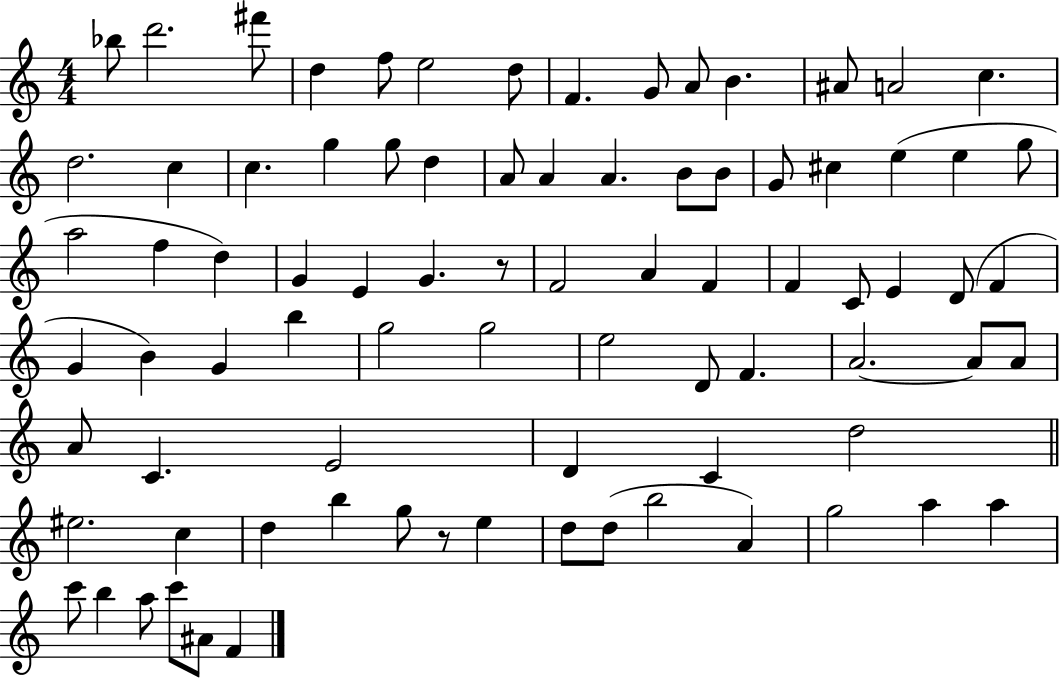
{
  \clef treble
  \numericTimeSignature
  \time 4/4
  \key c \major
  bes''8 d'''2. fis'''8 | d''4 f''8 e''2 d''8 | f'4. g'8 a'8 b'4. | ais'8 a'2 c''4. | \break d''2. c''4 | c''4. g''4 g''8 d''4 | a'8 a'4 a'4. b'8 b'8 | g'8 cis''4 e''4( e''4 g''8 | \break a''2 f''4 d''4) | g'4 e'4 g'4. r8 | f'2 a'4 f'4 | f'4 c'8 e'4 d'8( f'4 | \break g'4 b'4) g'4 b''4 | g''2 g''2 | e''2 d'8 f'4. | a'2.~ a'8 a'8 | \break a'8 c'4. e'2 | d'4 c'4 d''2 | \bar "||" \break \key a \minor eis''2. c''4 | d''4 b''4 g''8 r8 e''4 | d''8 d''8( b''2 a'4) | g''2 a''4 a''4 | \break c'''8 b''4 a''8 c'''8 ais'8 f'4 | \bar "|."
}